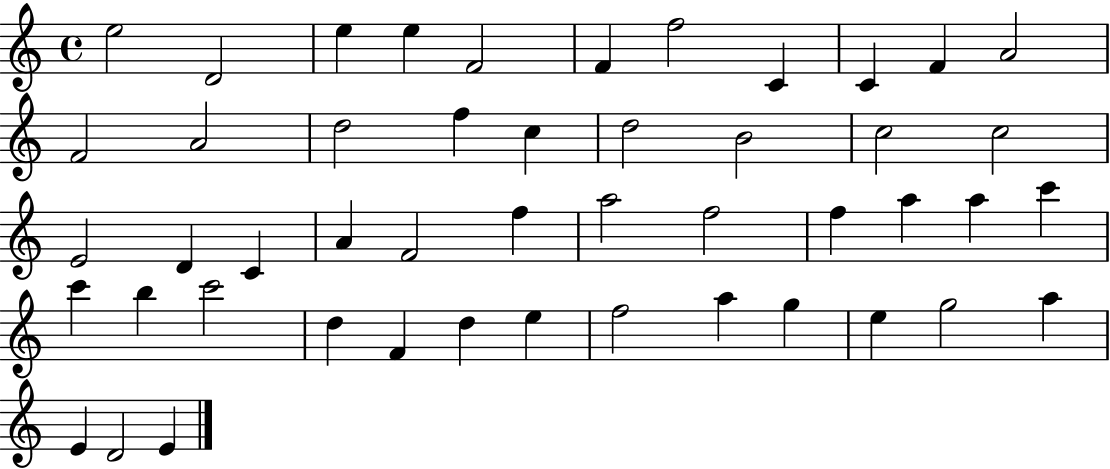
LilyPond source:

{
  \clef treble
  \time 4/4
  \defaultTimeSignature
  \key c \major
  e''2 d'2 | e''4 e''4 f'2 | f'4 f''2 c'4 | c'4 f'4 a'2 | \break f'2 a'2 | d''2 f''4 c''4 | d''2 b'2 | c''2 c''2 | \break e'2 d'4 c'4 | a'4 f'2 f''4 | a''2 f''2 | f''4 a''4 a''4 c'''4 | \break c'''4 b''4 c'''2 | d''4 f'4 d''4 e''4 | f''2 a''4 g''4 | e''4 g''2 a''4 | \break e'4 d'2 e'4 | \bar "|."
}